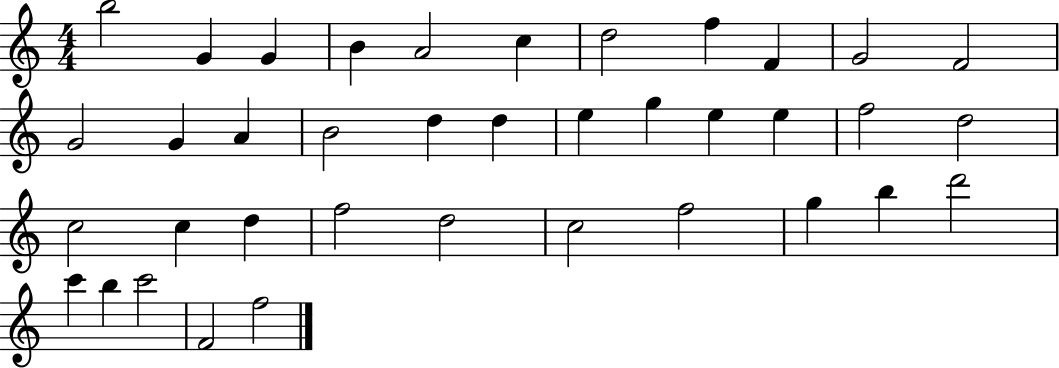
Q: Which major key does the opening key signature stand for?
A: C major